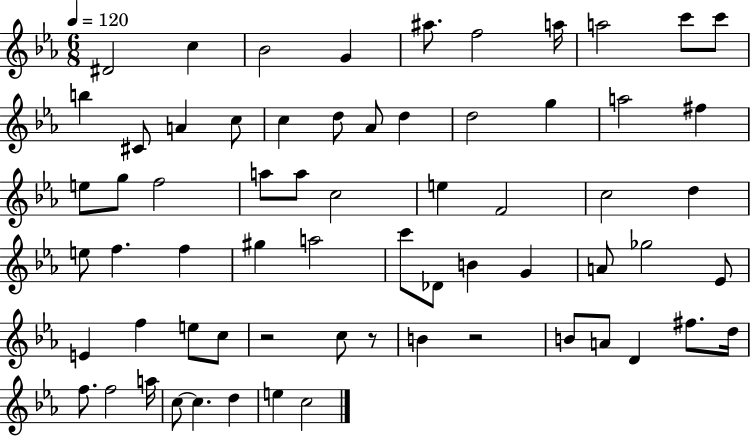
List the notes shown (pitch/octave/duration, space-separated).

D#4/h C5/q Bb4/h G4/q A#5/e. F5/h A5/s A5/h C6/e C6/e B5/q C#4/e A4/q C5/e C5/q D5/e Ab4/e D5/q D5/h G5/q A5/h F#5/q E5/e G5/e F5/h A5/e A5/e C5/h E5/q F4/h C5/h D5/q E5/e F5/q. F5/q G#5/q A5/h C6/e Db4/e B4/q G4/q A4/e Gb5/h Eb4/e E4/q F5/q E5/e C5/e R/h C5/e R/e B4/q R/h B4/e A4/e D4/q F#5/e. D5/s F5/e. F5/h A5/s C5/e C5/q. D5/q E5/q C5/h